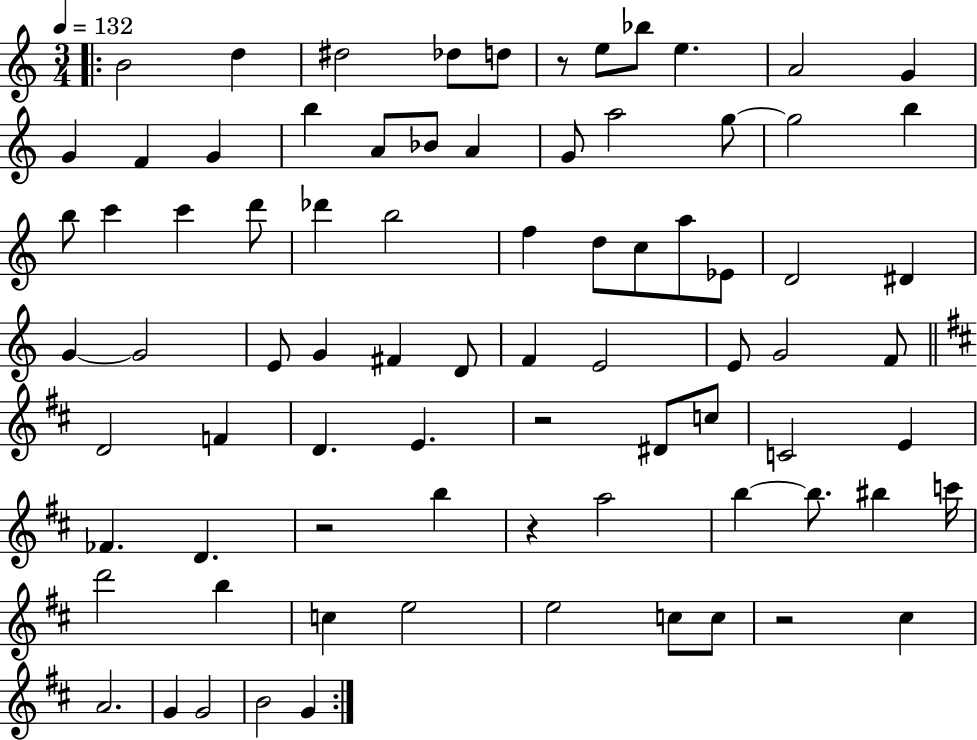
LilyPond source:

{
  \clef treble
  \numericTimeSignature
  \time 3/4
  \key c \major
  \tempo 4 = 132
  \repeat volta 2 { \bar ".|:" b'2 d''4 | dis''2 des''8 d''8 | r8 e''8 bes''8 e''4. | a'2 g'4 | \break g'4 f'4 g'4 | b''4 a'8 bes'8 a'4 | g'8 a''2 g''8~ | g''2 b''4 | \break b''8 c'''4 c'''4 d'''8 | des'''4 b''2 | f''4 d''8 c''8 a''8 ees'8 | d'2 dis'4 | \break g'4~ g'2 | e'8 g'4 fis'4 d'8 | f'4 e'2 | e'8 g'2 f'8 | \break \bar "||" \break \key b \minor d'2 f'4 | d'4. e'4. | r2 dis'8 c''8 | c'2 e'4 | \break fes'4. d'4. | r2 b''4 | r4 a''2 | b''4~ b''8. bis''4 c'''16 | \break d'''2 b''4 | c''4 e''2 | e''2 c''8 c''8 | r2 cis''4 | \break a'2. | g'4 g'2 | b'2 g'4 | }
}